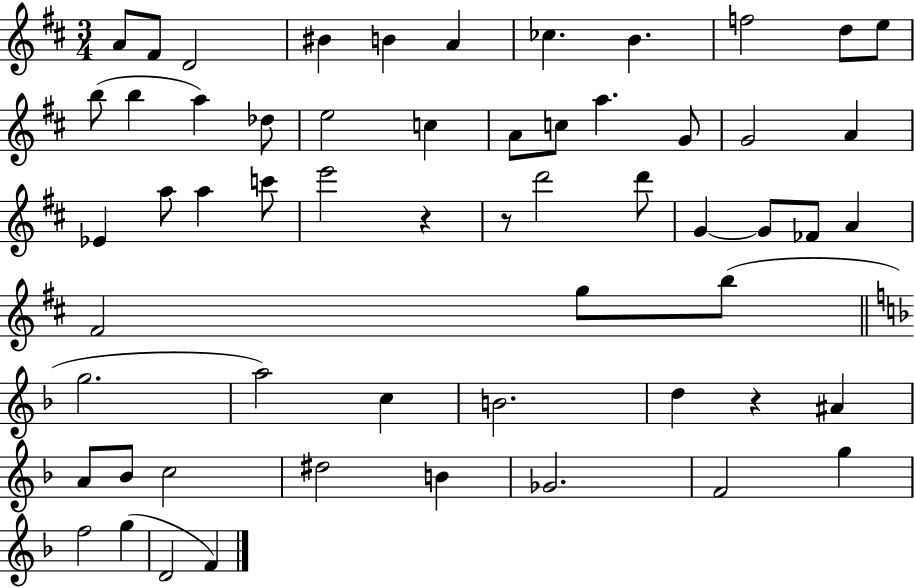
{
  \clef treble
  \numericTimeSignature
  \time 3/4
  \key d \major
  a'8 fis'8 d'2 | bis'4 b'4 a'4 | ces''4. b'4. | f''2 d''8 e''8 | \break b''8( b''4 a''4) des''8 | e''2 c''4 | a'8 c''8 a''4. g'8 | g'2 a'4 | \break ees'4 a''8 a''4 c'''8 | e'''2 r4 | r8 d'''2 d'''8 | g'4~ g'8 fes'8 a'4 | \break fis'2 g''8 b''8( | \bar "||" \break \key f \major g''2. | a''2) c''4 | b'2. | d''4 r4 ais'4 | \break a'8 bes'8 c''2 | dis''2 b'4 | ges'2. | f'2 g''4 | \break f''2 g''4( | d'2 f'4) | \bar "|."
}